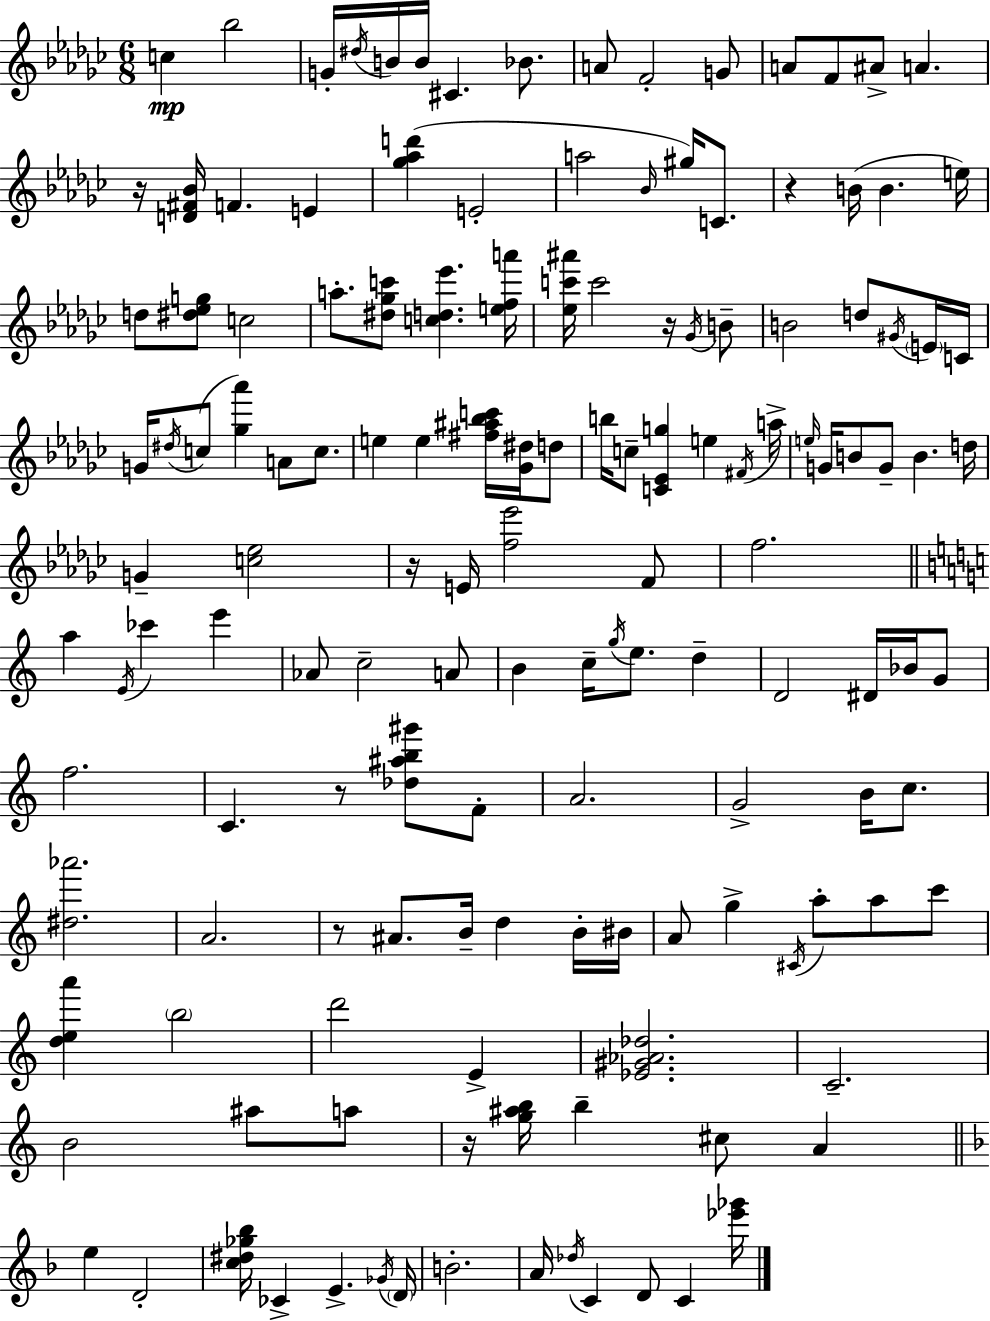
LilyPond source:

{
  \clef treble
  \numericTimeSignature
  \time 6/8
  \key ees \minor
  c''4\mp bes''2 | g'16-. \acciaccatura { dis''16 } b'16 b'16 cis'4. bes'8. | a'8 f'2-. g'8 | a'8 f'8 ais'8-> a'4. | \break r16 <d' fis' bes'>16 f'4. e'4 | <ges'' aes'' d'''>4( e'2-. | a''2 \grace { bes'16 } gis''16) c'8. | r4 b'16( b'4. e''16) | \break d''8 <dis'' ees'' g''>8 c''2 | a''8.-. <dis'' ges'' c'''>8 <c'' d'' ees'''>4. <e'' f'' a'''>16 | <ees'' c''' ais'''>16 c'''2 r16 \acciaccatura { ges'16 } b'8-- | b'2 d''8 \acciaccatura { gis'16 } \parenthesize e'16 c'16 | \break g'16 \acciaccatura { dis''16 }( c''8 <ges'' aes'''>4) a'8 c''8. | e''4 e''4 <fis'' ais'' bes'' c'''>16 <ges' dis''>16 d''8 | b''16 c''8-- <c' ees' g''>4 e''4 \acciaccatura { fis'16 } a''16-> | \grace { e''16 } g'16 b'8 g'8-- b'4. d''16 | \break g'4-- <c'' ees''>2 | r16 e'16 <f'' ees'''>2 f'8 | f''2. | \bar "||" \break \key c \major a''4 \acciaccatura { e'16 } ces'''4 e'''4 | aes'8 c''2-- a'8 | b'4 c''16-- \acciaccatura { g''16 } e''8. d''4-- | d'2 dis'16 bes'16 g'8 | \break f''2. | c'4. r8 <des'' ais'' b'' gis'''>8 f'8-. | a'2. | g'2-> b'16 c''8. | \break <dis'' aes'''>2. | a'2. | r8 ais'8. b'16-- d''4 b'16-. bis'16 | a'8 g''4-> \acciaccatura { cis'16 } a''8-. a''8 c'''8 | \break <d'' e'' a'''>4 \parenthesize b''2 | d'''2 e'4-> | <ees' gis' aes' des''>2. | c'2.-- | \break b'2 ais''8 a''8 | r16 <g'' ais'' b''>16 b''4-- cis''8 a'4 | \bar "||" \break \key d \minor e''4 d'2-. | <c'' dis'' ges'' bes''>16 ces'4-> e'4.-> \acciaccatura { ges'16 } \parenthesize d'16 | b'2.-. | a'16 \acciaccatura { des''16 } c'4 d'8 c'4 <ees''' ges'''>16 | \break \bar "|."
}